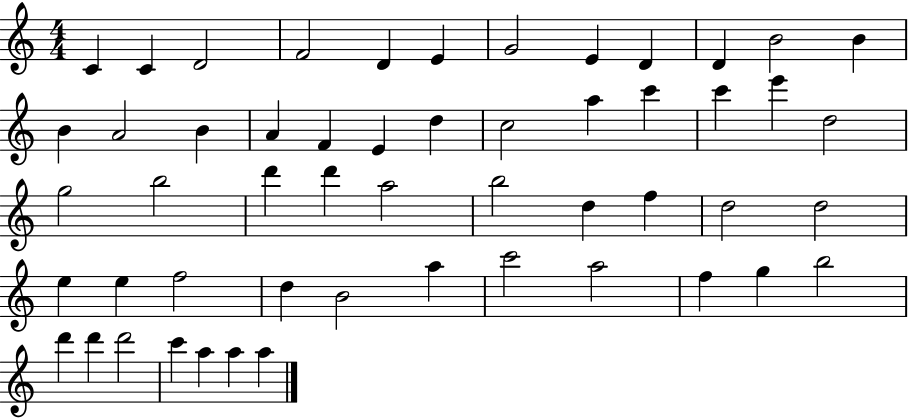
{
  \clef treble
  \numericTimeSignature
  \time 4/4
  \key c \major
  c'4 c'4 d'2 | f'2 d'4 e'4 | g'2 e'4 d'4 | d'4 b'2 b'4 | \break b'4 a'2 b'4 | a'4 f'4 e'4 d''4 | c''2 a''4 c'''4 | c'''4 e'''4 d''2 | \break g''2 b''2 | d'''4 d'''4 a''2 | b''2 d''4 f''4 | d''2 d''2 | \break e''4 e''4 f''2 | d''4 b'2 a''4 | c'''2 a''2 | f''4 g''4 b''2 | \break d'''4 d'''4 d'''2 | c'''4 a''4 a''4 a''4 | \bar "|."
}